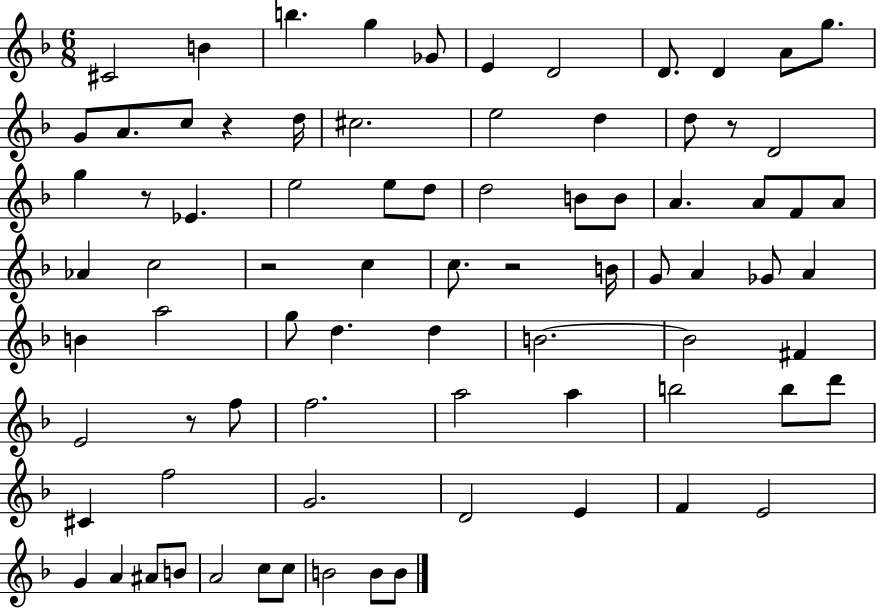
{
  \clef treble
  \numericTimeSignature
  \time 6/8
  \key f \major
  cis'2 b'4 | b''4. g''4 ges'8 | e'4 d'2 | d'8. d'4 a'8 g''8. | \break g'8 a'8. c''8 r4 d''16 | cis''2. | e''2 d''4 | d''8 r8 d'2 | \break g''4 r8 ees'4. | e''2 e''8 d''8 | d''2 b'8 b'8 | a'4. a'8 f'8 a'8 | \break aes'4 c''2 | r2 c''4 | c''8. r2 b'16 | g'8 a'4 ges'8 a'4 | \break b'4 a''2 | g''8 d''4. d''4 | b'2.~ | b'2 fis'4 | \break e'2 r8 f''8 | f''2. | a''2 a''4 | b''2 b''8 d'''8 | \break cis'4 f''2 | g'2. | d'2 e'4 | f'4 e'2 | \break g'4 a'4 ais'8 b'8 | a'2 c''8 c''8 | b'2 b'8 b'8 | \bar "|."
}